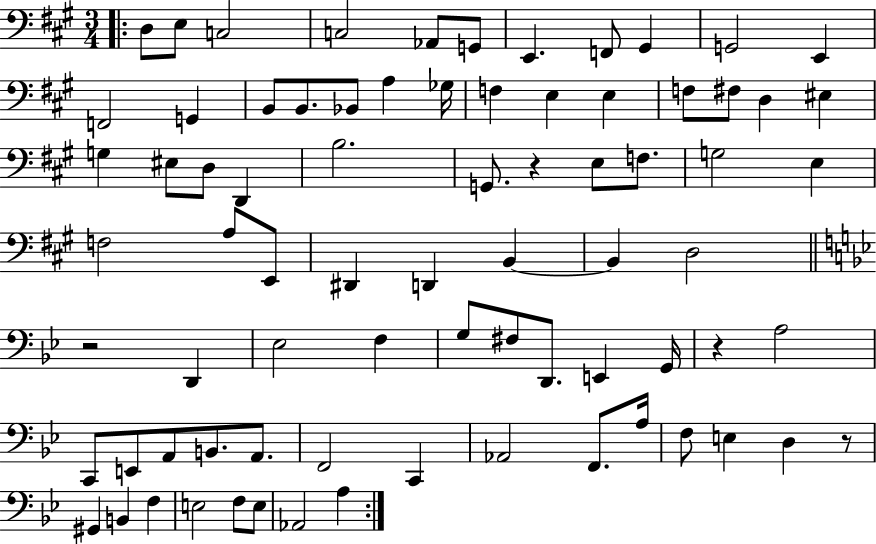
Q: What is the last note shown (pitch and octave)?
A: A3